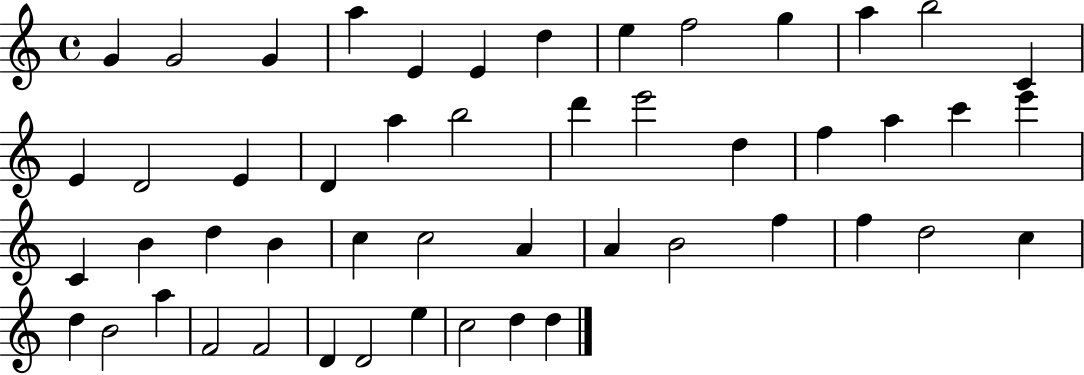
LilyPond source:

{
  \clef treble
  \time 4/4
  \defaultTimeSignature
  \key c \major
  g'4 g'2 g'4 | a''4 e'4 e'4 d''4 | e''4 f''2 g''4 | a''4 b''2 c'4 | \break e'4 d'2 e'4 | d'4 a''4 b''2 | d'''4 e'''2 d''4 | f''4 a''4 c'''4 e'''4 | \break c'4 b'4 d''4 b'4 | c''4 c''2 a'4 | a'4 b'2 f''4 | f''4 d''2 c''4 | \break d''4 b'2 a''4 | f'2 f'2 | d'4 d'2 e''4 | c''2 d''4 d''4 | \break \bar "|."
}